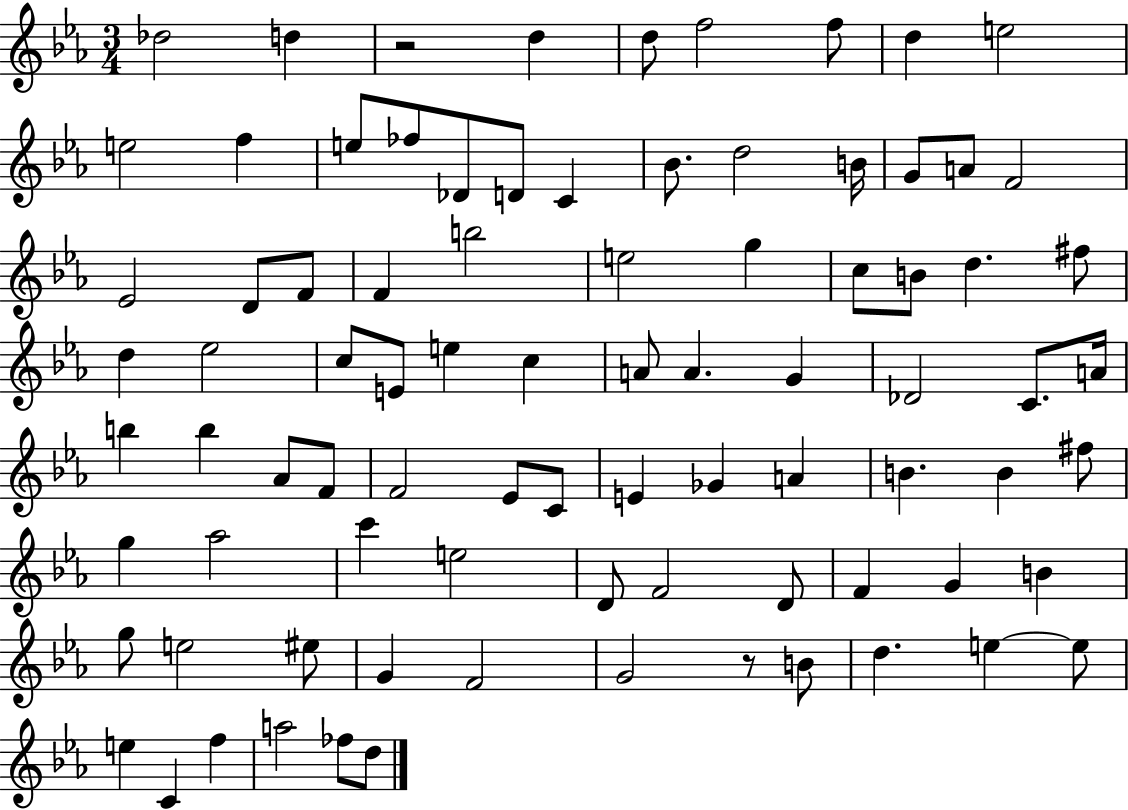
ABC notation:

X:1
T:
M:3/4
L:1/8
K:Eb
_d4 =d2 | z4 d2 | d f4 f | d2 =e4 |
=e4 f2 | =e _f _D =D C2 | B3/2 d4 =B/2 | G =A F4 |
E4 D F | F2 =b4 | =e4 g2 | c =B d3 ^f |
d2 e4 | c =E =e2 c2 | =A =A3 G2 | _D4 C3/2 =A/2 |
=b2 =b2 A F | F4 E C | =E2 _G2 =A2 | =B3 =B2 ^f |
g2 a4 | c'2 =e4 | D F4 D | F2 G2 =B2 |
g =e4 ^e | G2 F4 | G4 z =B | d3 =e2- =e |
=e2 C2 f2 | =a4 _f d |]